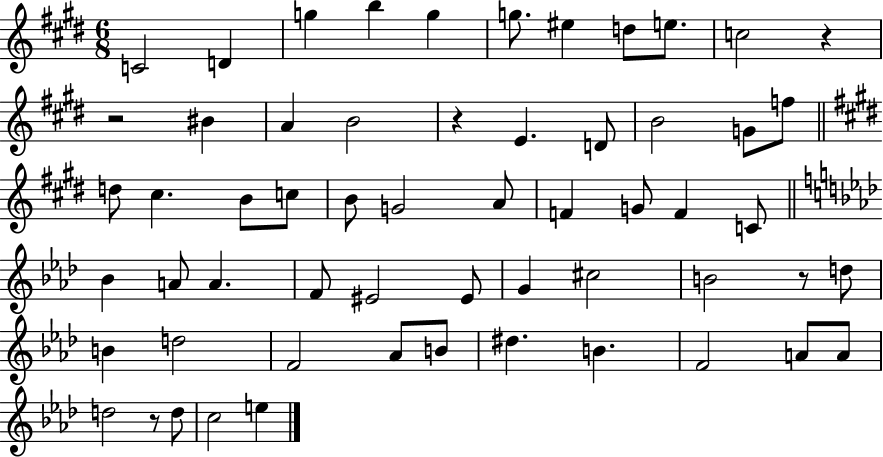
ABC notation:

X:1
T:
M:6/8
L:1/8
K:E
=C4 =D2 | =g2 b2 =g2 | =g3/2 ^e2 =d =e3/2 | =c4 z2 |
z4 ^B2 | A2 B4 | z2 E3 =D | B4 =G =f ||
K:E
=d c3 B =c | B =G4 A | =F2 =G =F2 =C ||
K:Fm
B2 =A =A3 | F ^E4 ^E | G2 ^c4 | =B4 z =d |
=B2 =d4 | F4 A =B | ^d3 =B3 | F4 =A =A |
=d4 z =d | c4 =e2 |]